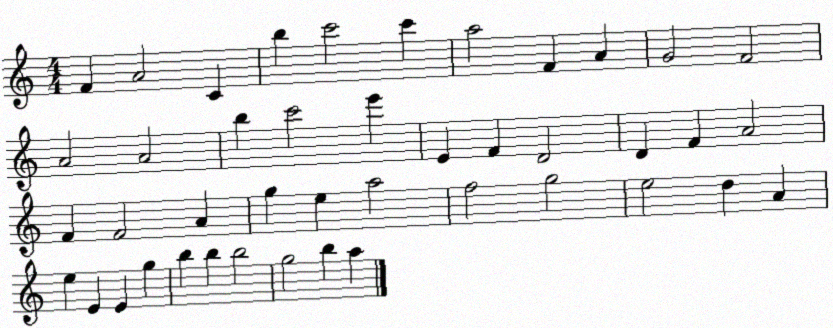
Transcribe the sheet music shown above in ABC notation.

X:1
T:
M:4/4
L:1/8
K:C
F2 A4 C2 | b2 c'4 c'2 | a4 F2 A2 | G4 F4 |
A4 A4 | b2 c'4 e'2 | E2 F2 D4 | D2 F2 A4 |
F2 F4 A2 | g2 e2 a4 | f4 g4 | e4 d2 A2 |
e2 E2 E2 g2 | b2 b2 b4 | g4 b2 a2 |]